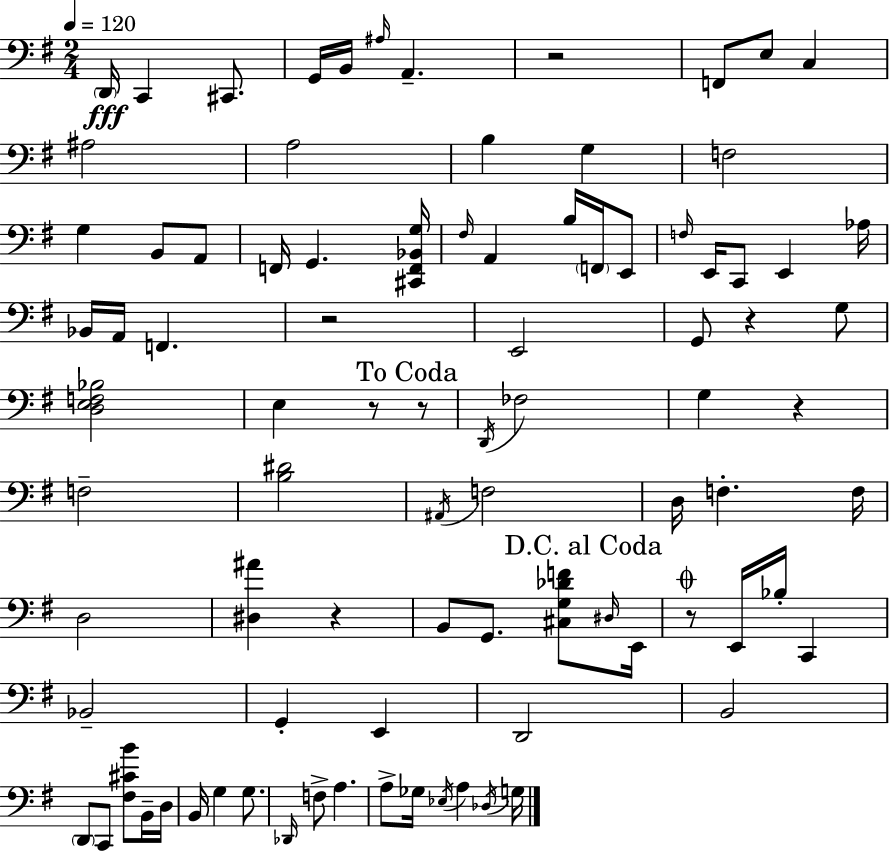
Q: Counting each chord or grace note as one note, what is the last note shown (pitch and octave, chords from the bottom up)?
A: G3